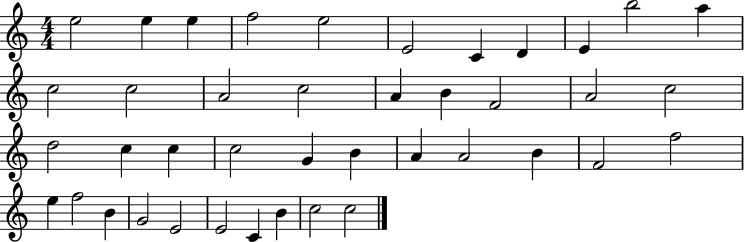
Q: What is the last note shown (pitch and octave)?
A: C5